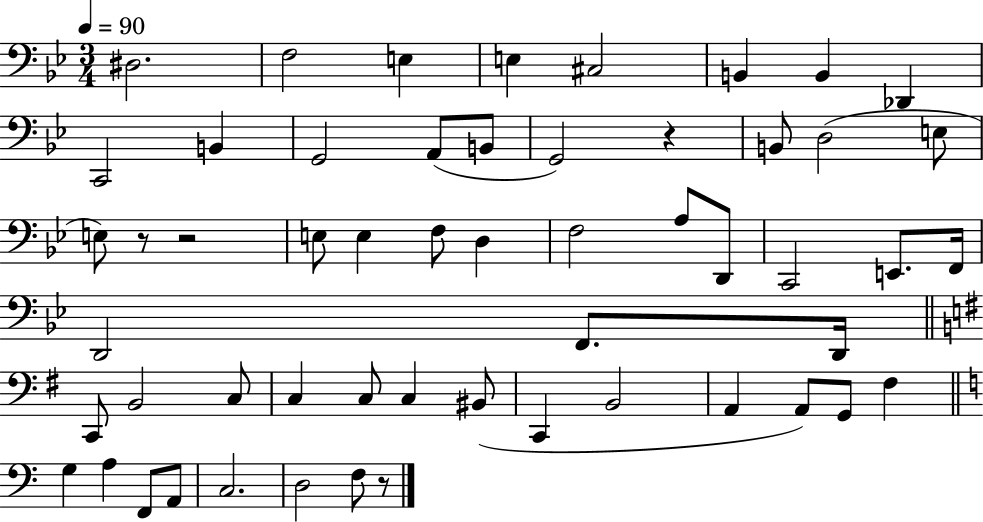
X:1
T:
M:3/4
L:1/8
Q:1/4=90
K:Bb clef=bass
^D,6 | F,4 =E,2 | =E,2 ^C,4 | =B,,2 =B,,2 _D,,2 |
C,,4 =B,,2 | G,,4 (A,, =B,, | G,,4) z2 | =B,, (D,4 =E, |
=E,) z z4 | =E, =E,2 F, D,2 | F,4 A, D,, | C,,4 =E,,3/2 F,,/2 |
D,,4 F,,3/2 D,,/2 ||
K:G clef=bass
C,, B,,4 C, | C,2 C, C,2 (^B,, | C,,2 B,,4 | A,,2 A,,) G,, F,2 ||
K:C clef=bass
G,2 A,2 F,, A,, | C,6 | D,4 F, z |]